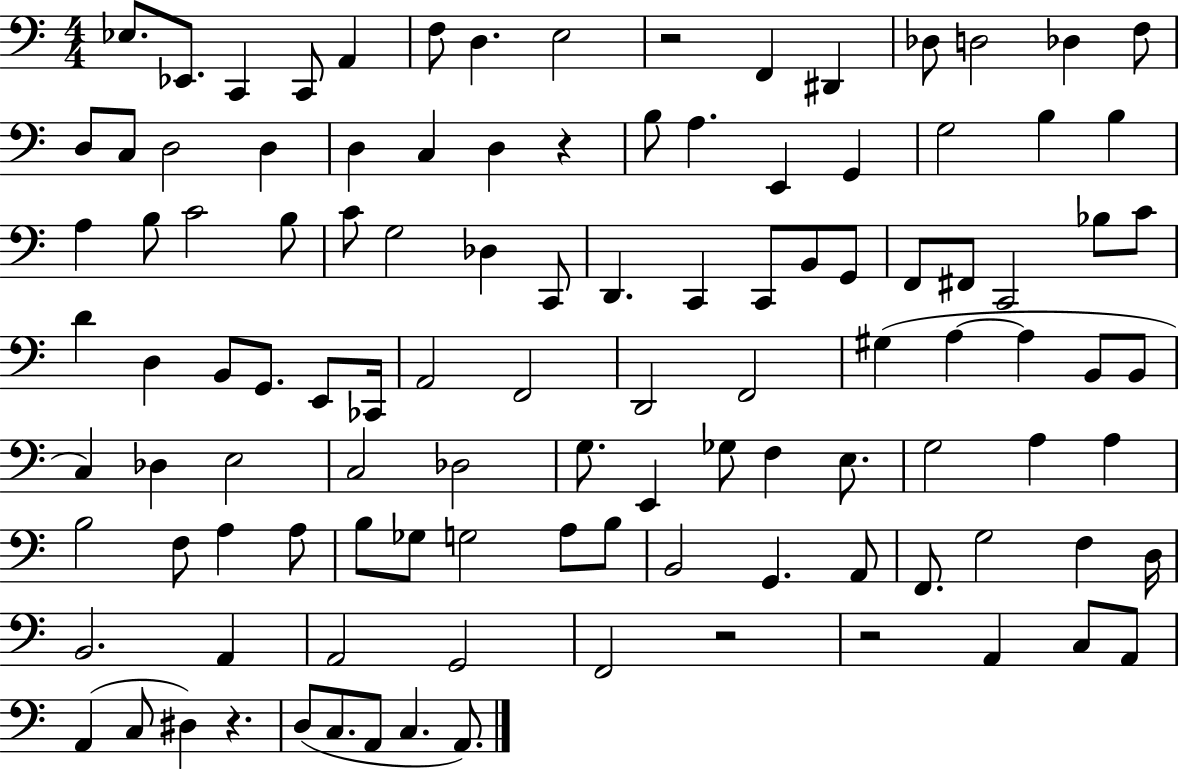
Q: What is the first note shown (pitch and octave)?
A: Eb3